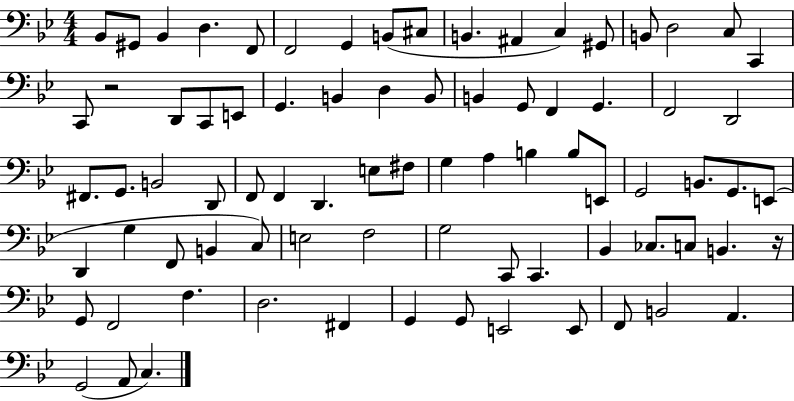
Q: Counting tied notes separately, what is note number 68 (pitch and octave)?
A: F#2